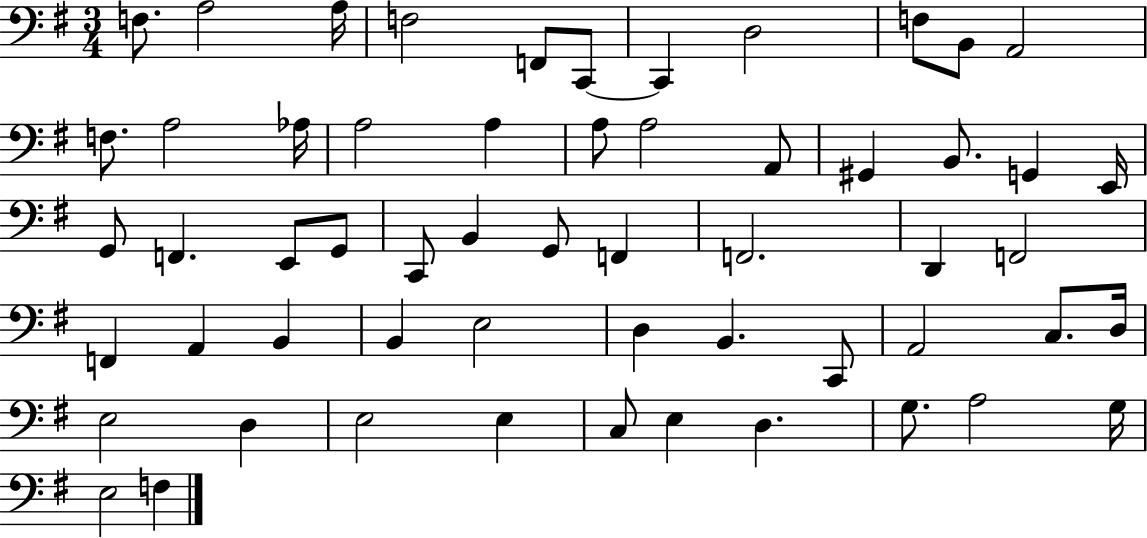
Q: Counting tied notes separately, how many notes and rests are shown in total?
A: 57